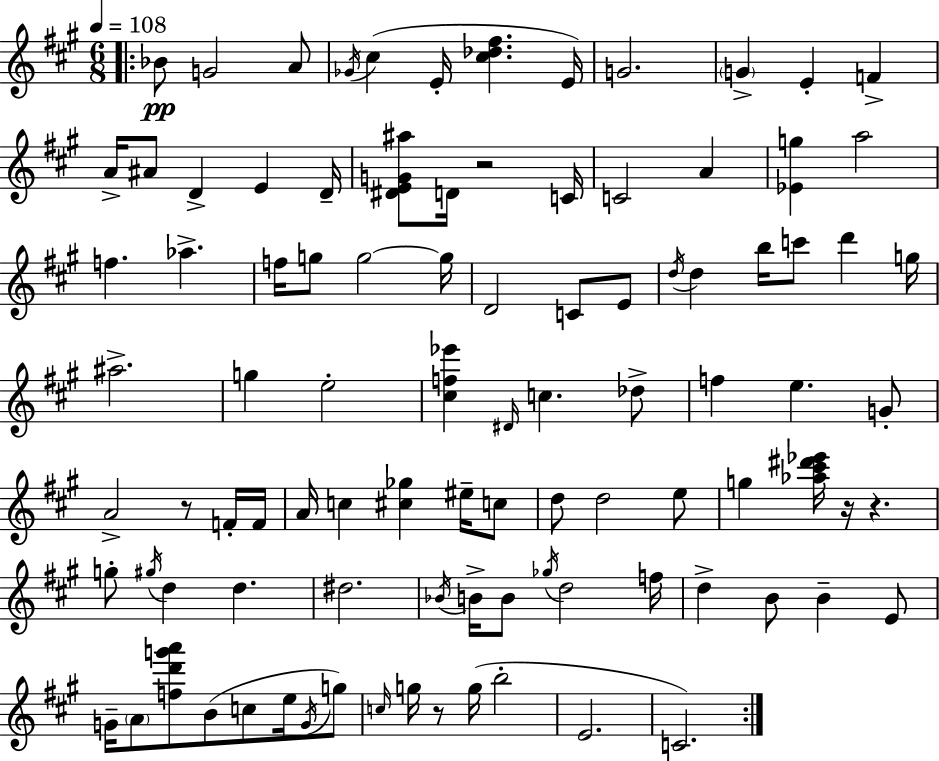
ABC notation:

X:1
T:
M:6/8
L:1/8
Q:1/4=108
K:A
|: !pp!_B =G4 A | {/_G/2} (c2 .E/2 [c_df]3 E/2) | =G6 | !accent!=G2 .E2 !accent!=F2 |
!accent!A/2 ^A !accent!D2 E2 !tenuto!D/2 | [^DE=G^a] =D/2 z4 =C/2 | =C4 A2 | [_E=g]2 a4 |
=f3 !accent!_a3 | =f/2 =g =g4- =g/2 | D4 =C E | {/d/2} d2 b/2 =c' d'2 =g/2 |
!accent!^a6 | =g2 .e4 | [c=f_e']2 {^D/2} =c3 !accent!_d | =f2 e3 .=G |
!accent!A4 z .=F/2 =F/2 | A/2 =c2 [^c_g]2 !tenuto!^e/2 =c | d d4 e | =g2 [_ac'^d'_e']/2 z/2 z3 |
.=g {/^g/2} d2 d3 | ^d6 | {/_B/2} !accent!=B/2 =B {/_g/2} d4 =f/2 | !accent!d2 B !tenuto!B2 E |
!tenuto!=G/2 A [=fd'=g'a'] (B =c e/2 {/=G/2} =g) | {=c/2} =g/2 z (=g/2 .b4 | E6 | =C6) :|